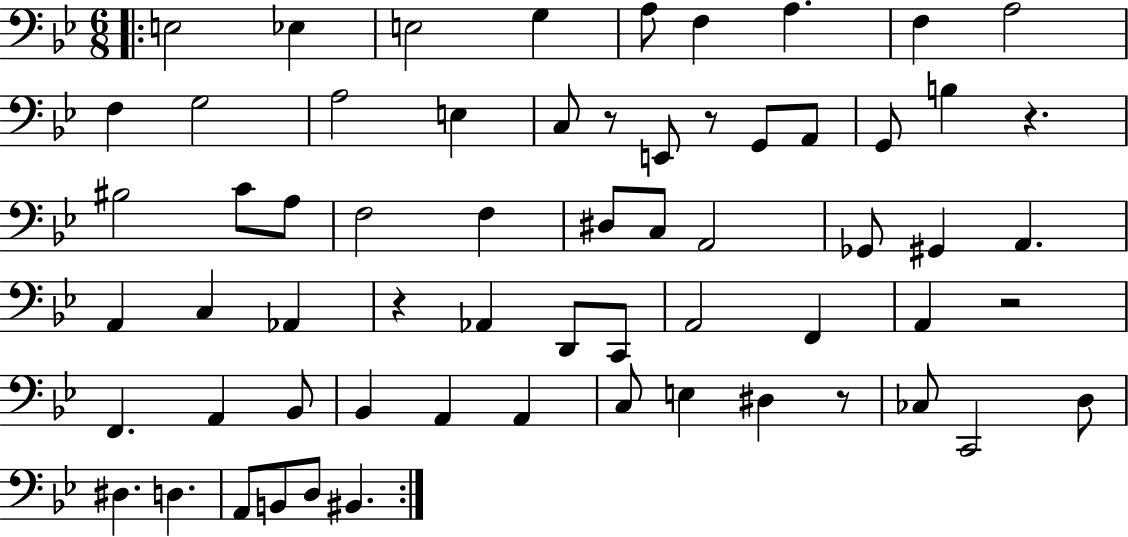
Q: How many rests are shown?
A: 6